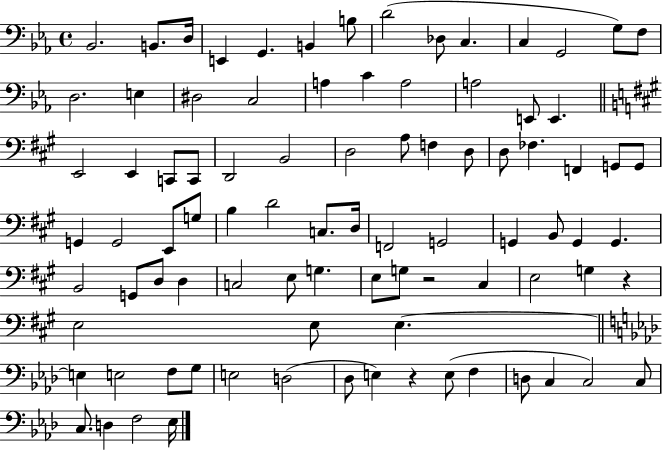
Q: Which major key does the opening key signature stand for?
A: Eb major